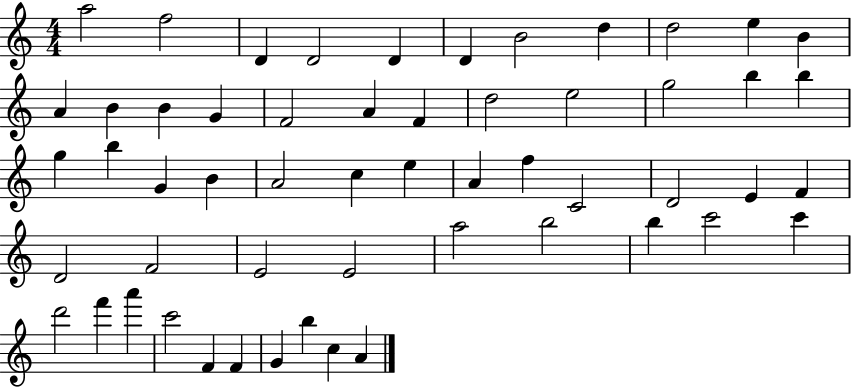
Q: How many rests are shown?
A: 0